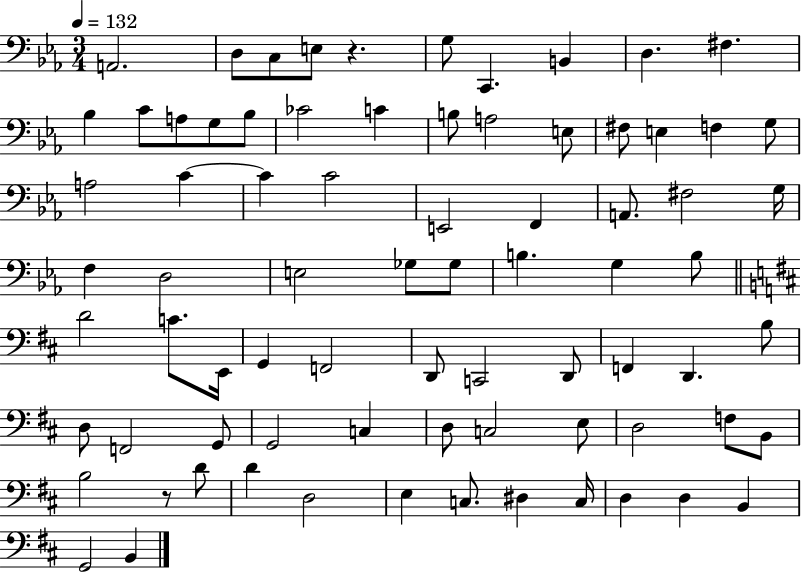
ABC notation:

X:1
T:
M:3/4
L:1/8
Q:1/4=132
K:Eb clef=bass
=A,,6 | D, C, =E, z3 | G, C,,3 =B,,2 | D,3 ^F,3 |
B,2 C =A, G, B, | _C4 =C2 | =B, =A,4 =E, | ^F, =E,2 =F,2 G, |
=A,4 C2- | C2 C4 | =E,,4 F,,2 | =A,,3/2 ^F,4 G,/2 |
F,2 D,4 | =E,4 _G, _G, | =B,3 G,2 =B, ||
K:Bm clef=bass
D4 =C3/2 E,,/2 | G,,2 =F,,4 | D,, =C,,4 D,, | =F,,2 D,,3 B, |
D, =F,,4 G,, | G,,4 =C,2 | D, =C,4 E, | D,4 =F, B,, |
B,4 z D | D2 D,4 | E,2 =C,3/2 ^D,2 =C,/2 | D,2 D,2 B,,2 |
G,,4 B,,2 |]